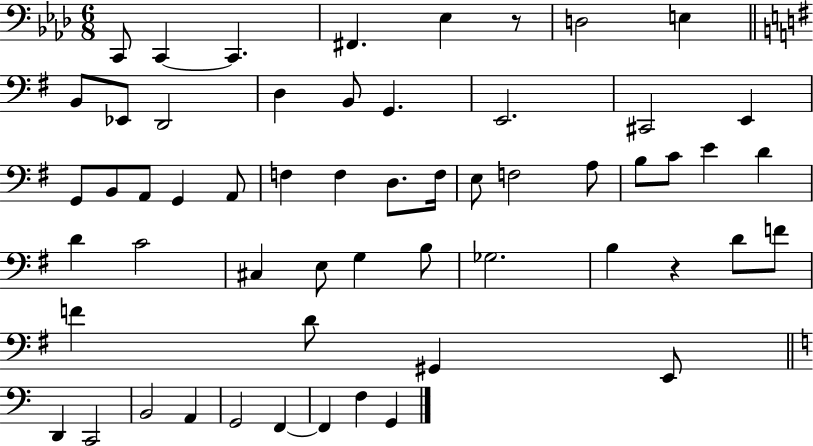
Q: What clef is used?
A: bass